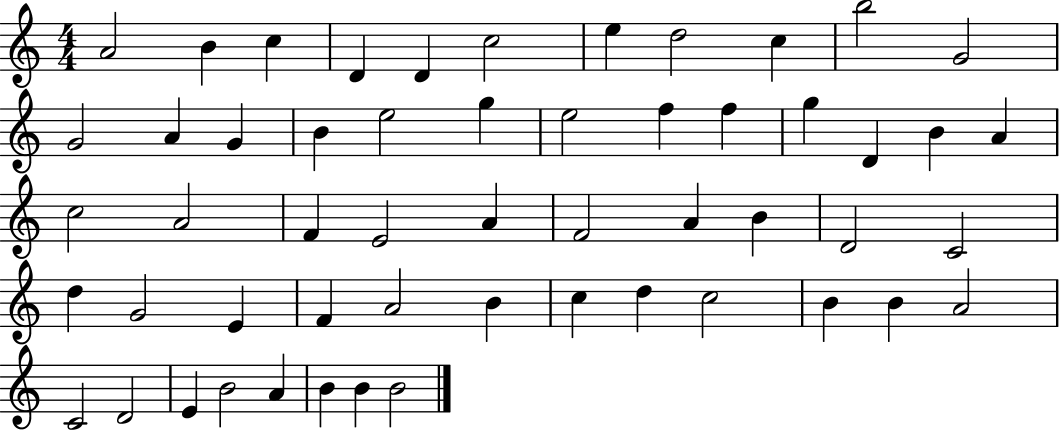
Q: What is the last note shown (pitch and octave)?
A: B4